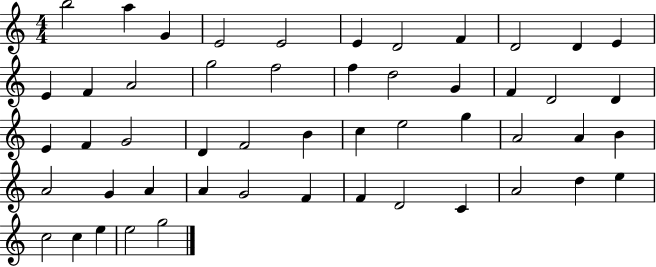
X:1
T:
M:4/4
L:1/8
K:C
b4 a2 G2 | E4 E4 | E2 D4 F2 | D4 D2 E2 |
E2 F2 A4 | g4 f4 | f2 d4 G2 | F2 D4 D2 |
E2 F2 G4 | D2 F4 B2 | c2 e4 g2 | A4 A2 B2 |
A4 G2 A2 | A2 G4 F2 | F2 D4 C2 | A4 d2 e2 |
c4 c2 e2 | e4 g4 |]